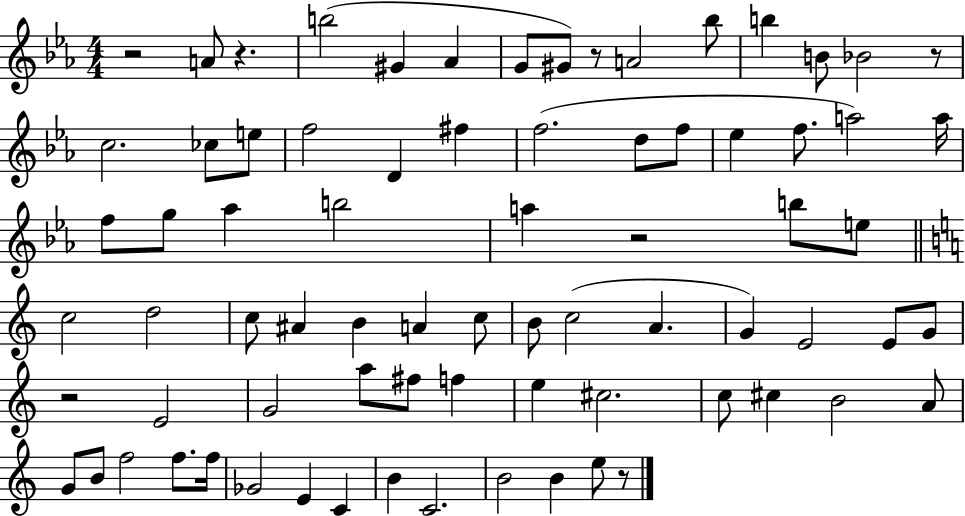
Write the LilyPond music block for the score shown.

{
  \clef treble
  \numericTimeSignature
  \time 4/4
  \key ees \major
  r2 a'8 r4. | b''2( gis'4 aes'4 | g'8 gis'8) r8 a'2 bes''8 | b''4 b'8 bes'2 r8 | \break c''2. ces''8 e''8 | f''2 d'4 fis''4 | f''2.( d''8 f''8 | ees''4 f''8. a''2) a''16 | \break f''8 g''8 aes''4 b''2 | a''4 r2 b''8 e''8 | \bar "||" \break \key a \minor c''2 d''2 | c''8 ais'4 b'4 a'4 c''8 | b'8 c''2( a'4. | g'4) e'2 e'8 g'8 | \break r2 e'2 | g'2 a''8 fis''8 f''4 | e''4 cis''2. | c''8 cis''4 b'2 a'8 | \break g'8 b'8 f''2 f''8. f''16 | ges'2 e'4 c'4 | b'4 c'2. | b'2 b'4 e''8 r8 | \break \bar "|."
}